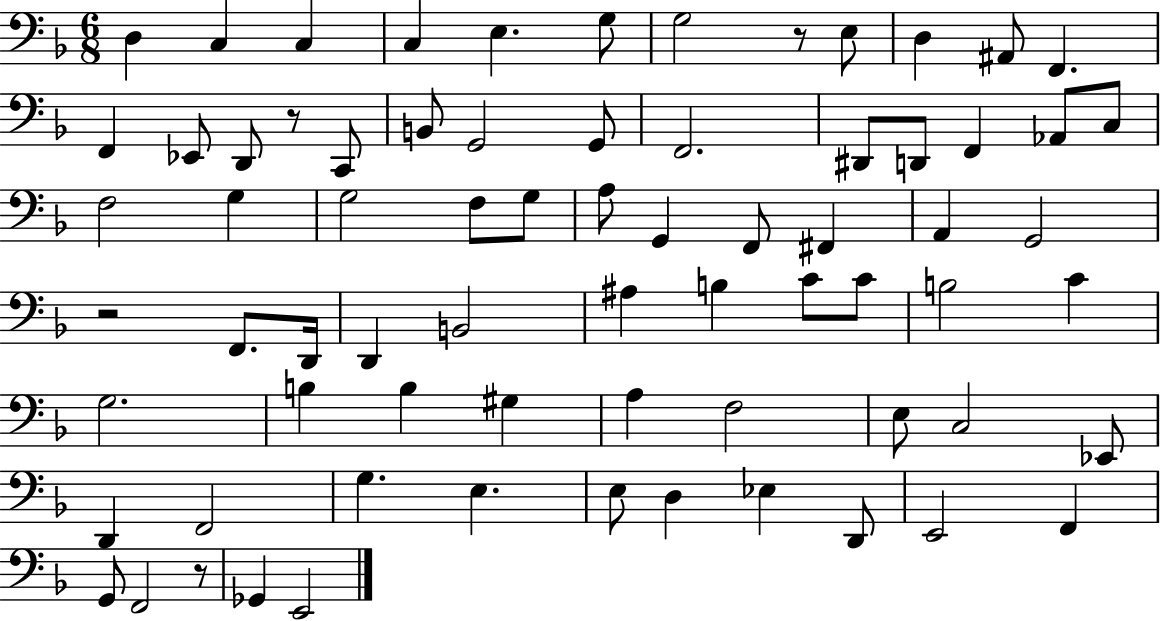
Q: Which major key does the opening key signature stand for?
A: F major